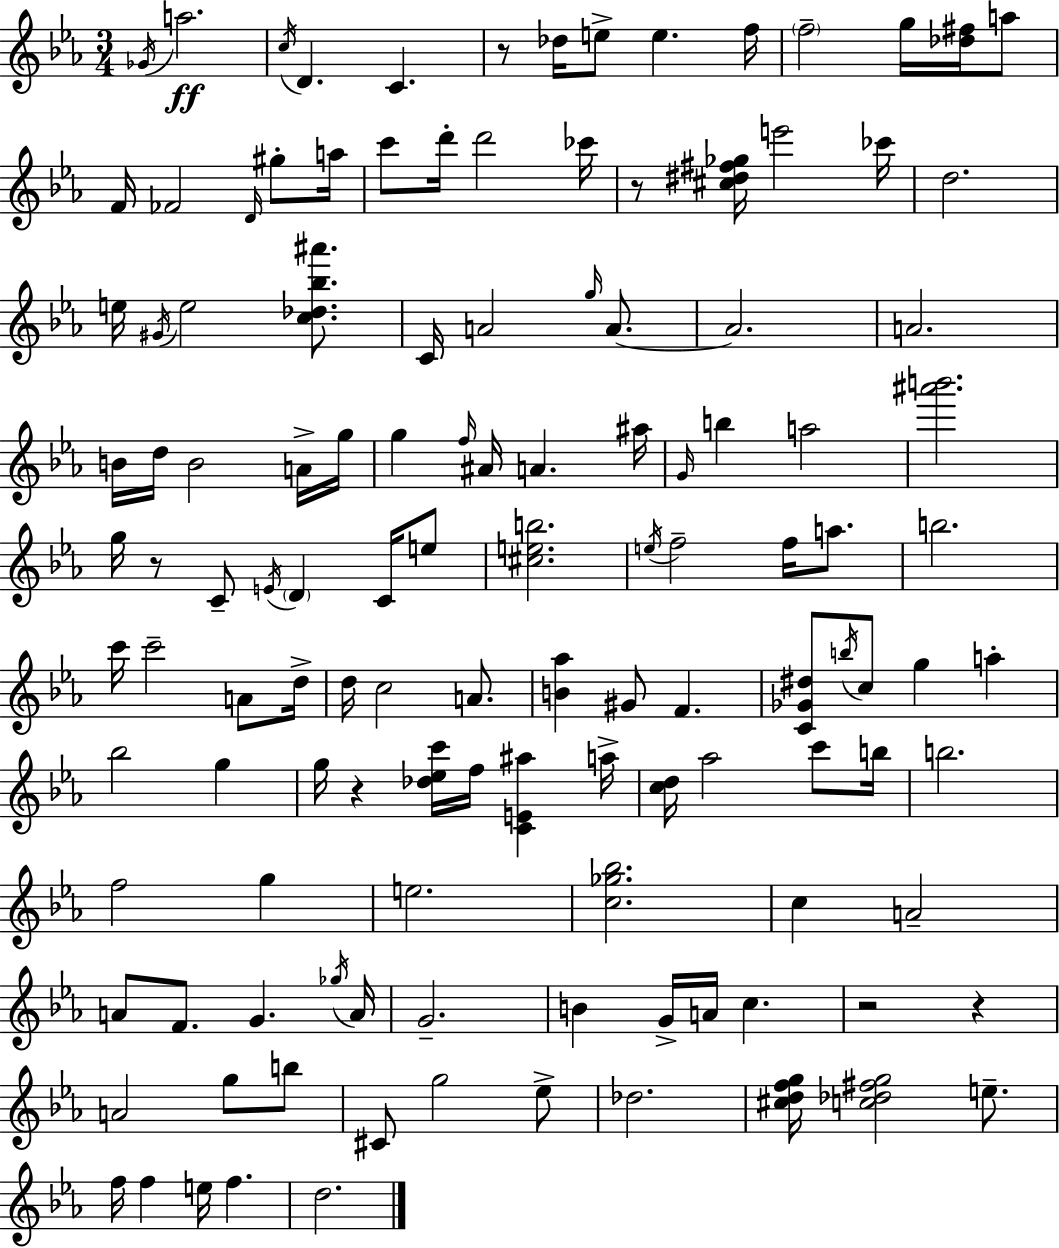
{Gb4/s} A5/h. {C5/s} D4/q. C4/q. R/e Db5/s E5/e E5/q. F5/s F5/h G5/s [Db5,F#5]/s A5/e F4/s Fb4/h {D4/s} G#5/e A5/s C6/e D6/s D6/h Cb6/s R/e [C#5,D#5,F#5,Gb5]/s E6/h Cb6/s D5/h. E5/s {G#4/s} E5/h [C5,Db5,Bb5,A#6]/e. C4/s A4/h {G5/s} A4/e. A4/h. A4/h. B4/s D5/s B4/h A4/s G5/s G5/q {F5/s} A#4/s A4/q. A#5/s {G4/s} B5/q A5/h [A#6,B6]/h. G5/s R/e C4/e {E4/s} D4/q C4/s E5/e [C#5,E5,B5]/h. {E5/s} F5/h F5/s A5/e. B5/h. C6/s C6/h A4/e D5/s D5/s C5/h A4/e. [B4,Ab5]/q G#4/e F4/q. [C4,Gb4,D#5]/e {B5/s} C5/e G5/q A5/q Bb5/h G5/q G5/s R/q [Db5,Eb5,C6]/s F5/s [C4,E4,A#5]/q A5/s [C5,D5]/s Ab5/h C6/e B5/s B5/h. F5/h G5/q E5/h. [C5,Gb5,Bb5]/h. C5/q A4/h A4/e F4/e. G4/q. {Gb5/s} A4/s G4/h. B4/q G4/s A4/s C5/q. R/h R/q A4/h G5/e B5/e C#4/e G5/h Eb5/e Db5/h. [C#5,D5,F5,G5]/s [C5,Db5,F#5,G5]/h E5/e. F5/s F5/q E5/s F5/q. D5/h.